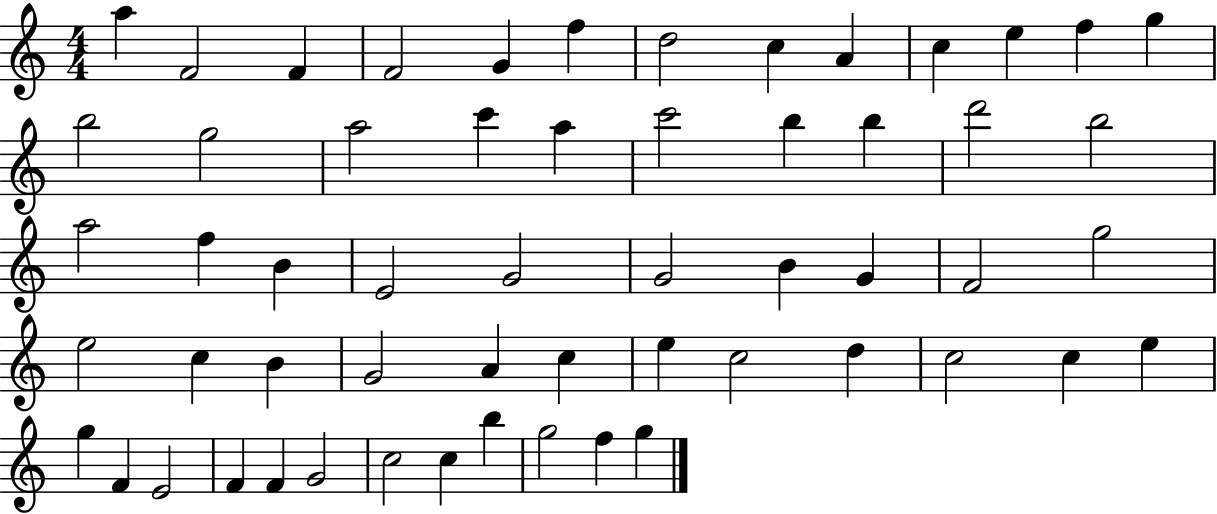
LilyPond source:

{
  \clef treble
  \numericTimeSignature
  \time 4/4
  \key c \major
  a''4 f'2 f'4 | f'2 g'4 f''4 | d''2 c''4 a'4 | c''4 e''4 f''4 g''4 | \break b''2 g''2 | a''2 c'''4 a''4 | c'''2 b''4 b''4 | d'''2 b''2 | \break a''2 f''4 b'4 | e'2 g'2 | g'2 b'4 g'4 | f'2 g''2 | \break e''2 c''4 b'4 | g'2 a'4 c''4 | e''4 c''2 d''4 | c''2 c''4 e''4 | \break g''4 f'4 e'2 | f'4 f'4 g'2 | c''2 c''4 b''4 | g''2 f''4 g''4 | \break \bar "|."
}